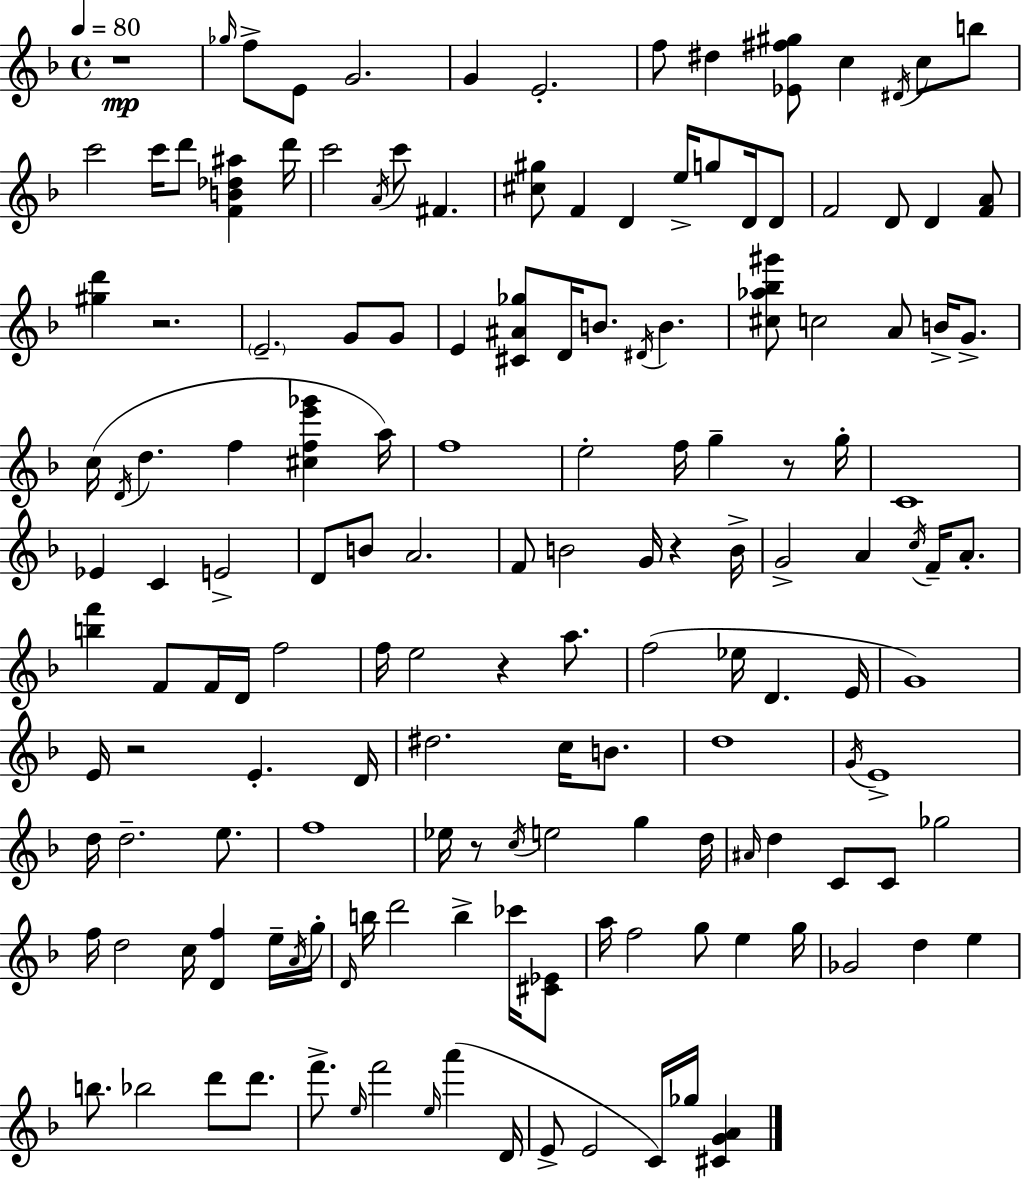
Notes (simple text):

R/w {Gb5/s} F5/e E4/e G4/h. G4/q E4/h. F5/e D#5/q [Eb4,F#5,G#5]/e C5/q {D#4/s} C5/e B5/e C6/h C6/s D6/e [F4,B4,Db5,A#5]/q D6/s C6/h {A4/s} C6/e F#4/q. [C#5,G#5]/e F4/q D4/q E5/s G5/e D4/s D4/e F4/h D4/e D4/q [F4,A4]/e [G#5,D6]/q R/h. E4/h. G4/e G4/e E4/q [C#4,A#4,Gb5]/e D4/s B4/e. {D#4/s} B4/q. [C#5,Ab5,Bb5,G#6]/e C5/h A4/e B4/s G4/e. C5/s {D4/s} D5/q. F5/q [C#5,F5,E6,Gb6]/q A5/s F5/w E5/h F5/s G5/q R/e G5/s C4/w Eb4/q C4/q E4/h D4/e B4/e A4/h. F4/e B4/h G4/s R/q B4/s G4/h A4/q {C5/s} F4/s A4/e. [B5,F6]/q F4/e F4/s D4/s F5/h F5/s E5/h R/q A5/e. F5/h Eb5/s D4/q. E4/s G4/w E4/s R/h E4/q. D4/s D#5/h. C5/s B4/e. D5/w {G4/s} E4/w D5/s D5/h. E5/e. F5/w Eb5/s R/e {C5/s} E5/h G5/q D5/s {A#4/s} D5/q C4/e C4/e Gb5/h F5/s D5/h C5/s [D4,F5]/q E5/s {A4/s} G5/s {D4/s} B5/s D6/h B5/q Cb6/s [C#4,Eb4]/e A5/s F5/h G5/e E5/q G5/s Gb4/h D5/q E5/q B5/e. Bb5/h D6/e D6/e. F6/e. {E5/s} F6/h {E5/s} A6/q D4/s E4/e E4/h C4/s Gb5/s [C#4,G4,A4]/q